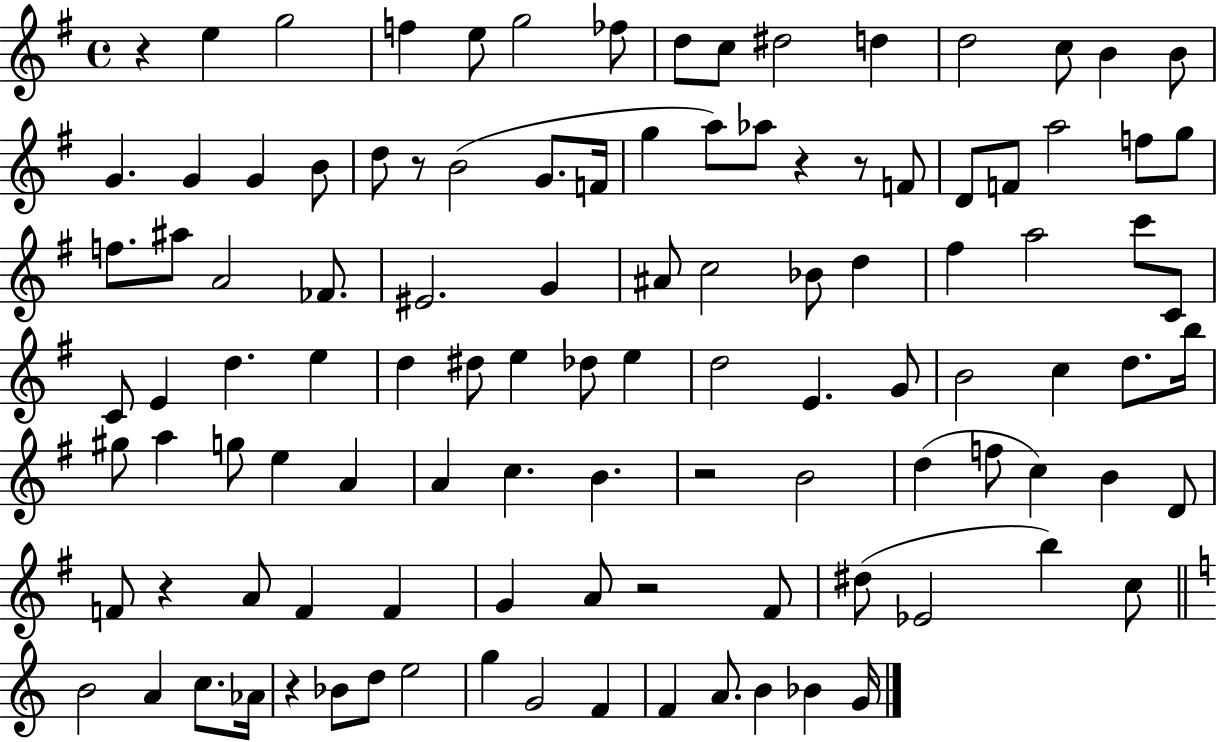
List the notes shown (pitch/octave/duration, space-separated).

R/q E5/q G5/h F5/q E5/e G5/h Fb5/e D5/e C5/e D#5/h D5/q D5/h C5/e B4/q B4/e G4/q. G4/q G4/q B4/e D5/e R/e B4/h G4/e. F4/s G5/q A5/e Ab5/e R/q R/e F4/e D4/e F4/e A5/h F5/e G5/e F5/e. A#5/e A4/h Fb4/e. E#4/h. G4/q A#4/e C5/h Bb4/e D5/q F#5/q A5/h C6/e C4/e C4/e E4/q D5/q. E5/q D5/q D#5/e E5/q Db5/e E5/q D5/h E4/q. G4/e B4/h C5/q D5/e. B5/s G#5/e A5/q G5/e E5/q A4/q A4/q C5/q. B4/q. R/h B4/h D5/q F5/e C5/q B4/q D4/e F4/e R/q A4/e F4/q F4/q G4/q A4/e R/h F#4/e D#5/e Eb4/h B5/q C5/e B4/h A4/q C5/e. Ab4/s R/q Bb4/e D5/e E5/h G5/q G4/h F4/q F4/q A4/e. B4/q Bb4/q G4/s